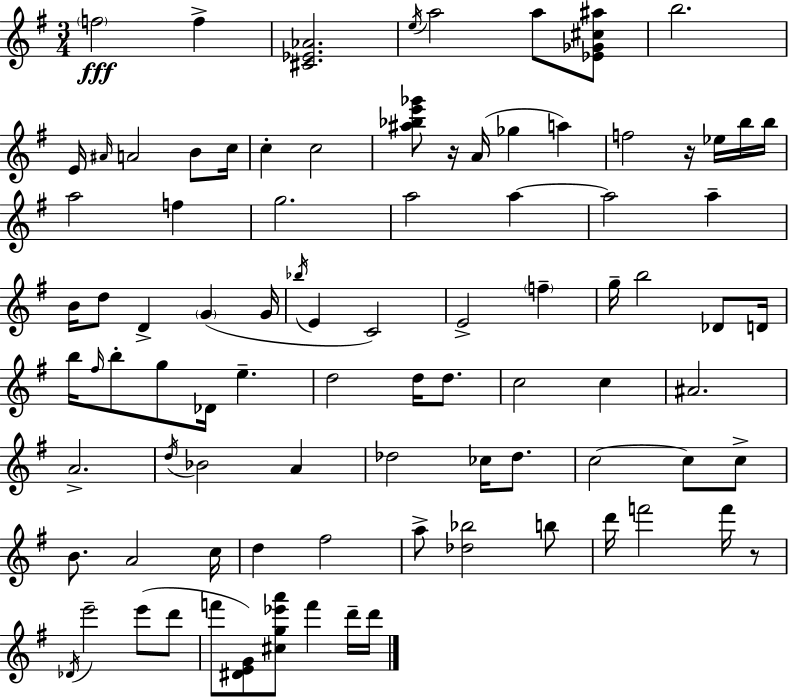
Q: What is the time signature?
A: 3/4